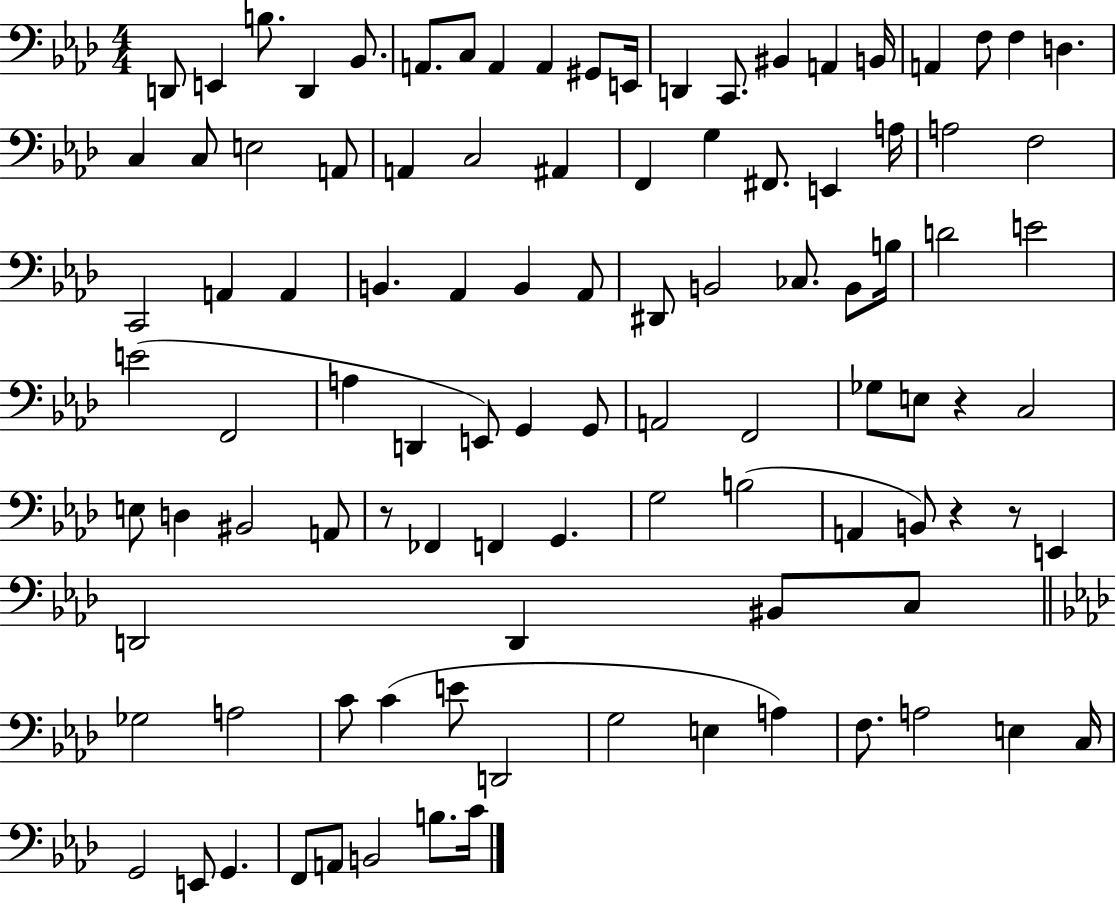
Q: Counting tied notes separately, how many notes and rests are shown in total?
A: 101